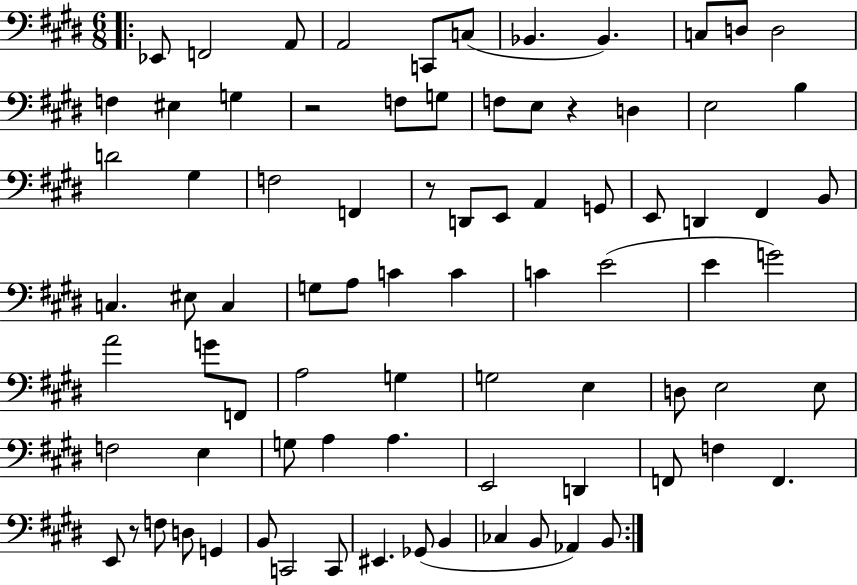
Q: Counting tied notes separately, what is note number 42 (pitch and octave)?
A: E4